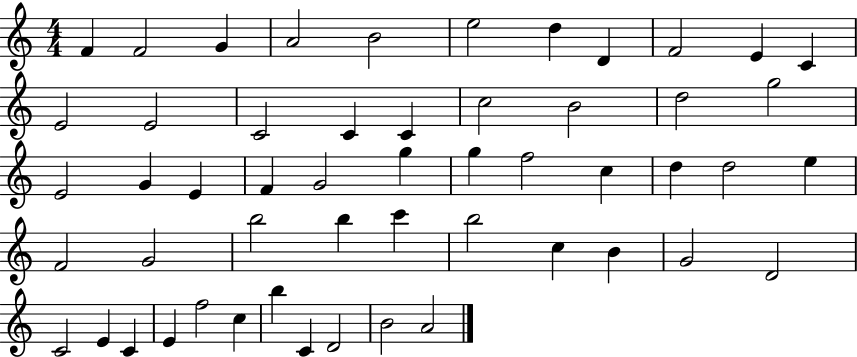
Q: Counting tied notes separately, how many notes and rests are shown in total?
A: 53